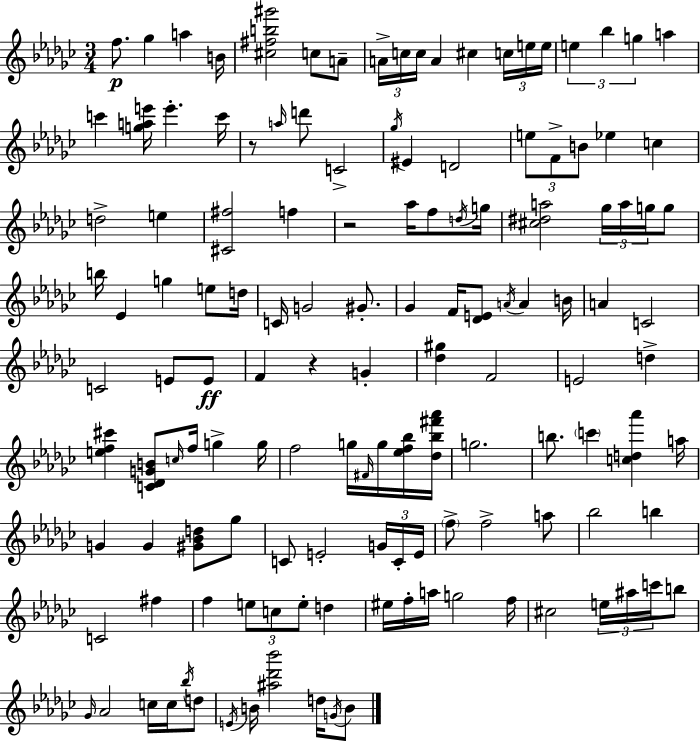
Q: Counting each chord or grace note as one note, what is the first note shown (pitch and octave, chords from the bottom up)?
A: F5